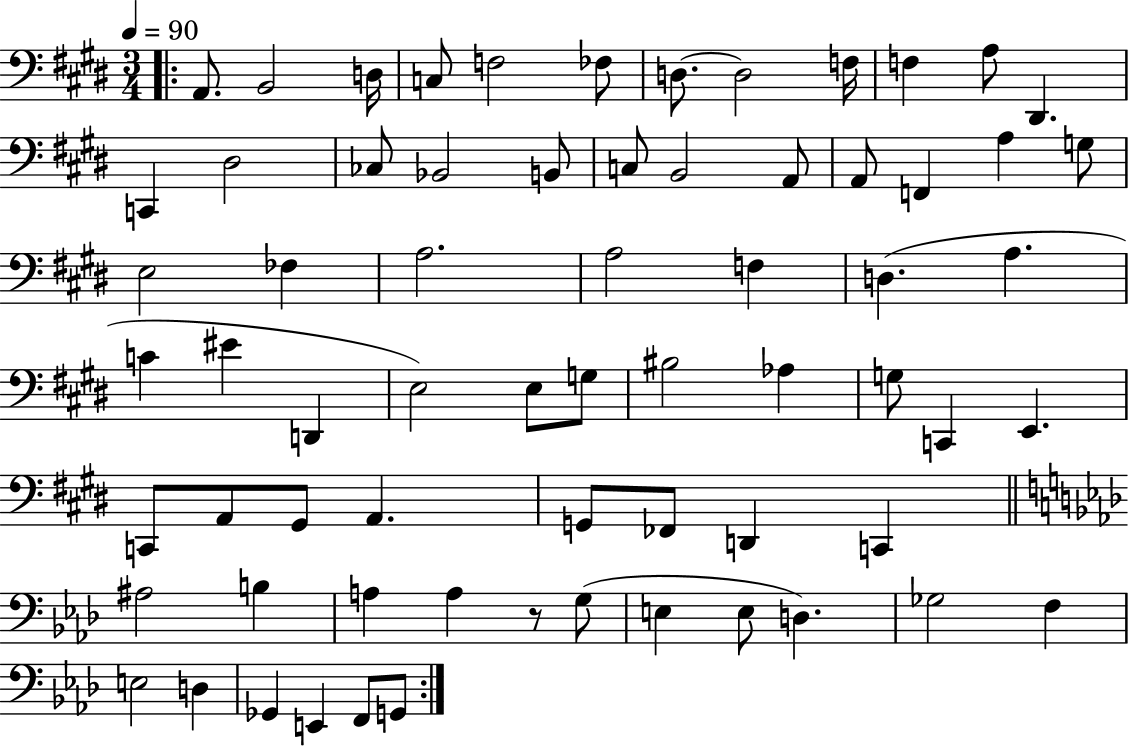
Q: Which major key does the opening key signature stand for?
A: E major